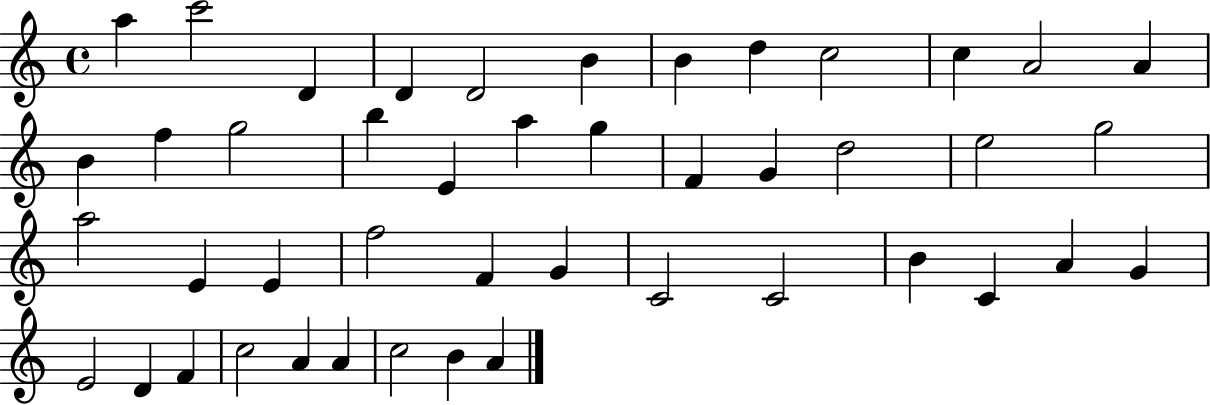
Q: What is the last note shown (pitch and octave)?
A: A4